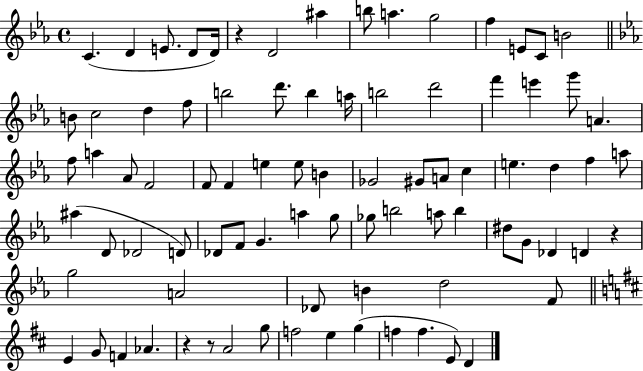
{
  \clef treble
  \time 4/4
  \defaultTimeSignature
  \key ees \major
  c'4.( d'4 e'8. d'8 d'16) | r4 d'2 ais''4 | b''8 a''4. g''2 | f''4 e'8 c'8 b'2 | \break \bar "||" \break \key ees \major b'8 c''2 d''4 f''8 | b''2 d'''8. b''4 a''16 | b''2 d'''2 | f'''4 e'''4 g'''8 a'4. | \break f''8 a''4 aes'8 f'2 | f'8 f'4 e''4 e''8 b'4 | ges'2 gis'8 a'8 c''4 | e''4. d''4 f''4 a''8 | \break ais''4( d'8 des'2 d'8) | des'8 f'8 g'4. a''4 g''8 | ges''8 b''2 a''8 b''4 | dis''8 g'8 des'4 d'4 r4 | \break g''2 a'2 | des'8 b'4 d''2 f'8 | \bar "||" \break \key b \minor e'4 g'8 f'4 aes'4. | r4 r8 a'2 g''8 | f''2 e''4 g''4( | f''4 f''4. e'8) d'4 | \break \bar "|."
}